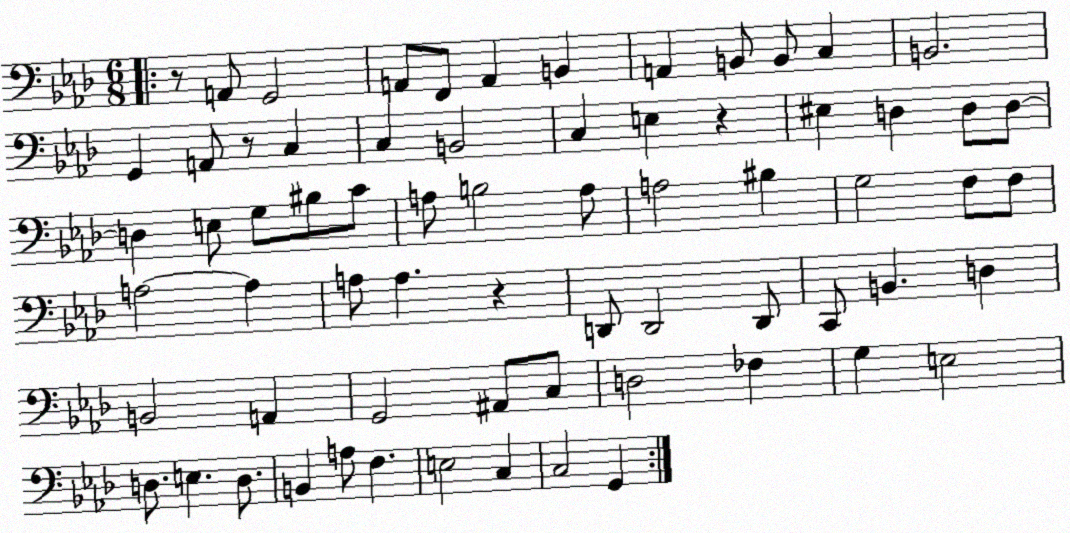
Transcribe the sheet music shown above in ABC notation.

X:1
T:
M:6/8
L:1/8
K:Ab clef=bass
|: z =A,, G,,4 | =A,, F,, =A,,2 =B,,2 | =A,,2 =B,, =B,, C,2 | =B,,6 |
G,,2 =A,, z C,2 | C,2 =B,,4 | C,2 =E,2 z2 | ^E,2 =D,2 =D, =D,- |
=D,2 =E, G, ^B, C | =A, =B,4 =A, | =A,4 ^B,2 | G,4 F, F, |
=A,4- =A,2 | =A, =A,3 z2 | =D,, =D,,4 =D,, | C,, =B,,3 =D,2 |
=B,,4 =A,,2 | G,,4 ^A,, C, | =D,4 _F,2 | G,2 =E,4 |
=D,3/2 =E,3 =D,3/2 | =B,,2 =A, F,3 | =E,4 C,2 | C,4 G,,2 :|